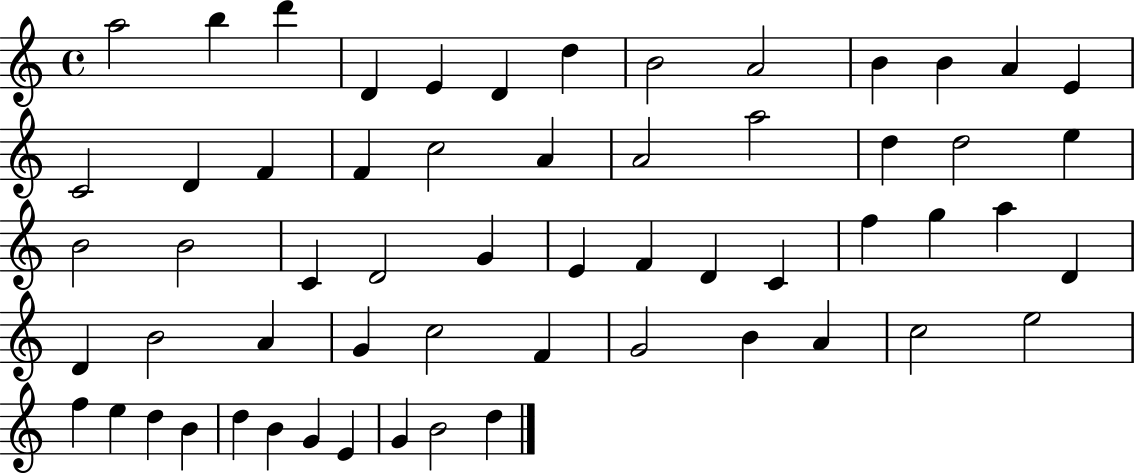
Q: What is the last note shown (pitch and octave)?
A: D5